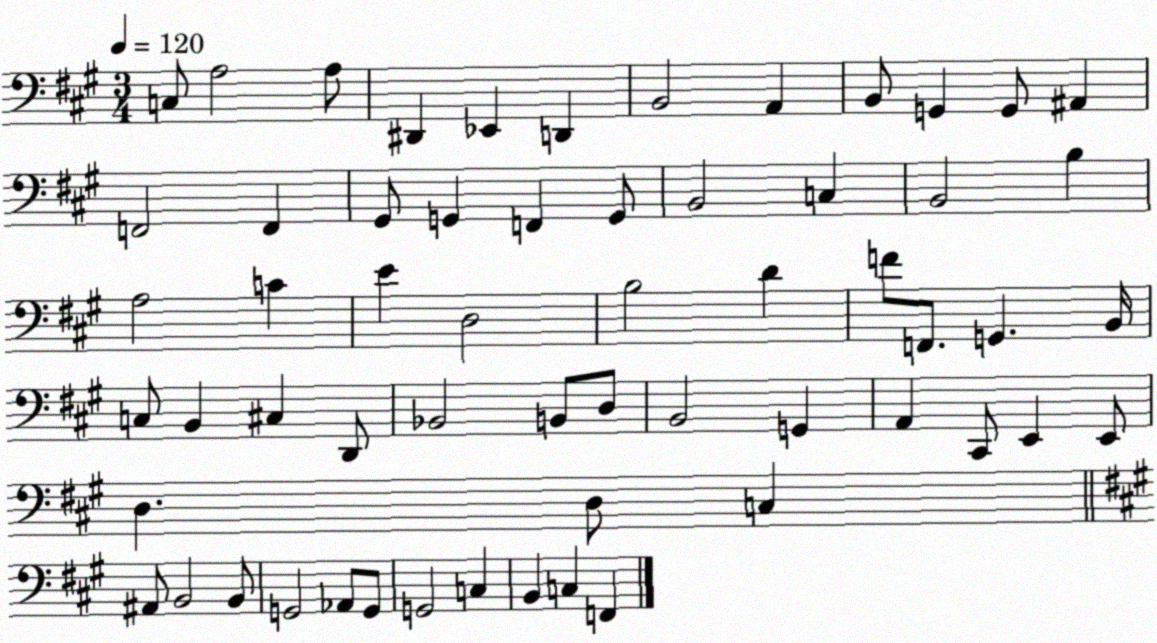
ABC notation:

X:1
T:
M:3/4
L:1/8
Q:1/4=120
K:A clef=bass
=C, A,4 A, | ^D,,2 _E,,2 =D,,2 | B,,4 A,,2 | B,, =G,,2 =G,, ^A,,2 |
=F,,4 =F,,2 | G,, =G,,2 =F,,2 =G,, | B,,4 =C,2 | B,,4 B,2 |
A,4 =C2 | E2 D,4 | B,4 D2 | =F =F,,3/2 =G,,3 B,,/2 |
=C, B,,2 ^C,2 D,, | _B,,4 =B,, D, | B,,4 =G,,2 | A,,2 C,, E,,2 E,, |
D,3 D, =C,2 ||
K:A clef=bass
^A,, B,,4 B,, | =G,,4 _A,, =G,, | =G,,4 =C,2 | B,,2 =C,2 =F,,2 |]